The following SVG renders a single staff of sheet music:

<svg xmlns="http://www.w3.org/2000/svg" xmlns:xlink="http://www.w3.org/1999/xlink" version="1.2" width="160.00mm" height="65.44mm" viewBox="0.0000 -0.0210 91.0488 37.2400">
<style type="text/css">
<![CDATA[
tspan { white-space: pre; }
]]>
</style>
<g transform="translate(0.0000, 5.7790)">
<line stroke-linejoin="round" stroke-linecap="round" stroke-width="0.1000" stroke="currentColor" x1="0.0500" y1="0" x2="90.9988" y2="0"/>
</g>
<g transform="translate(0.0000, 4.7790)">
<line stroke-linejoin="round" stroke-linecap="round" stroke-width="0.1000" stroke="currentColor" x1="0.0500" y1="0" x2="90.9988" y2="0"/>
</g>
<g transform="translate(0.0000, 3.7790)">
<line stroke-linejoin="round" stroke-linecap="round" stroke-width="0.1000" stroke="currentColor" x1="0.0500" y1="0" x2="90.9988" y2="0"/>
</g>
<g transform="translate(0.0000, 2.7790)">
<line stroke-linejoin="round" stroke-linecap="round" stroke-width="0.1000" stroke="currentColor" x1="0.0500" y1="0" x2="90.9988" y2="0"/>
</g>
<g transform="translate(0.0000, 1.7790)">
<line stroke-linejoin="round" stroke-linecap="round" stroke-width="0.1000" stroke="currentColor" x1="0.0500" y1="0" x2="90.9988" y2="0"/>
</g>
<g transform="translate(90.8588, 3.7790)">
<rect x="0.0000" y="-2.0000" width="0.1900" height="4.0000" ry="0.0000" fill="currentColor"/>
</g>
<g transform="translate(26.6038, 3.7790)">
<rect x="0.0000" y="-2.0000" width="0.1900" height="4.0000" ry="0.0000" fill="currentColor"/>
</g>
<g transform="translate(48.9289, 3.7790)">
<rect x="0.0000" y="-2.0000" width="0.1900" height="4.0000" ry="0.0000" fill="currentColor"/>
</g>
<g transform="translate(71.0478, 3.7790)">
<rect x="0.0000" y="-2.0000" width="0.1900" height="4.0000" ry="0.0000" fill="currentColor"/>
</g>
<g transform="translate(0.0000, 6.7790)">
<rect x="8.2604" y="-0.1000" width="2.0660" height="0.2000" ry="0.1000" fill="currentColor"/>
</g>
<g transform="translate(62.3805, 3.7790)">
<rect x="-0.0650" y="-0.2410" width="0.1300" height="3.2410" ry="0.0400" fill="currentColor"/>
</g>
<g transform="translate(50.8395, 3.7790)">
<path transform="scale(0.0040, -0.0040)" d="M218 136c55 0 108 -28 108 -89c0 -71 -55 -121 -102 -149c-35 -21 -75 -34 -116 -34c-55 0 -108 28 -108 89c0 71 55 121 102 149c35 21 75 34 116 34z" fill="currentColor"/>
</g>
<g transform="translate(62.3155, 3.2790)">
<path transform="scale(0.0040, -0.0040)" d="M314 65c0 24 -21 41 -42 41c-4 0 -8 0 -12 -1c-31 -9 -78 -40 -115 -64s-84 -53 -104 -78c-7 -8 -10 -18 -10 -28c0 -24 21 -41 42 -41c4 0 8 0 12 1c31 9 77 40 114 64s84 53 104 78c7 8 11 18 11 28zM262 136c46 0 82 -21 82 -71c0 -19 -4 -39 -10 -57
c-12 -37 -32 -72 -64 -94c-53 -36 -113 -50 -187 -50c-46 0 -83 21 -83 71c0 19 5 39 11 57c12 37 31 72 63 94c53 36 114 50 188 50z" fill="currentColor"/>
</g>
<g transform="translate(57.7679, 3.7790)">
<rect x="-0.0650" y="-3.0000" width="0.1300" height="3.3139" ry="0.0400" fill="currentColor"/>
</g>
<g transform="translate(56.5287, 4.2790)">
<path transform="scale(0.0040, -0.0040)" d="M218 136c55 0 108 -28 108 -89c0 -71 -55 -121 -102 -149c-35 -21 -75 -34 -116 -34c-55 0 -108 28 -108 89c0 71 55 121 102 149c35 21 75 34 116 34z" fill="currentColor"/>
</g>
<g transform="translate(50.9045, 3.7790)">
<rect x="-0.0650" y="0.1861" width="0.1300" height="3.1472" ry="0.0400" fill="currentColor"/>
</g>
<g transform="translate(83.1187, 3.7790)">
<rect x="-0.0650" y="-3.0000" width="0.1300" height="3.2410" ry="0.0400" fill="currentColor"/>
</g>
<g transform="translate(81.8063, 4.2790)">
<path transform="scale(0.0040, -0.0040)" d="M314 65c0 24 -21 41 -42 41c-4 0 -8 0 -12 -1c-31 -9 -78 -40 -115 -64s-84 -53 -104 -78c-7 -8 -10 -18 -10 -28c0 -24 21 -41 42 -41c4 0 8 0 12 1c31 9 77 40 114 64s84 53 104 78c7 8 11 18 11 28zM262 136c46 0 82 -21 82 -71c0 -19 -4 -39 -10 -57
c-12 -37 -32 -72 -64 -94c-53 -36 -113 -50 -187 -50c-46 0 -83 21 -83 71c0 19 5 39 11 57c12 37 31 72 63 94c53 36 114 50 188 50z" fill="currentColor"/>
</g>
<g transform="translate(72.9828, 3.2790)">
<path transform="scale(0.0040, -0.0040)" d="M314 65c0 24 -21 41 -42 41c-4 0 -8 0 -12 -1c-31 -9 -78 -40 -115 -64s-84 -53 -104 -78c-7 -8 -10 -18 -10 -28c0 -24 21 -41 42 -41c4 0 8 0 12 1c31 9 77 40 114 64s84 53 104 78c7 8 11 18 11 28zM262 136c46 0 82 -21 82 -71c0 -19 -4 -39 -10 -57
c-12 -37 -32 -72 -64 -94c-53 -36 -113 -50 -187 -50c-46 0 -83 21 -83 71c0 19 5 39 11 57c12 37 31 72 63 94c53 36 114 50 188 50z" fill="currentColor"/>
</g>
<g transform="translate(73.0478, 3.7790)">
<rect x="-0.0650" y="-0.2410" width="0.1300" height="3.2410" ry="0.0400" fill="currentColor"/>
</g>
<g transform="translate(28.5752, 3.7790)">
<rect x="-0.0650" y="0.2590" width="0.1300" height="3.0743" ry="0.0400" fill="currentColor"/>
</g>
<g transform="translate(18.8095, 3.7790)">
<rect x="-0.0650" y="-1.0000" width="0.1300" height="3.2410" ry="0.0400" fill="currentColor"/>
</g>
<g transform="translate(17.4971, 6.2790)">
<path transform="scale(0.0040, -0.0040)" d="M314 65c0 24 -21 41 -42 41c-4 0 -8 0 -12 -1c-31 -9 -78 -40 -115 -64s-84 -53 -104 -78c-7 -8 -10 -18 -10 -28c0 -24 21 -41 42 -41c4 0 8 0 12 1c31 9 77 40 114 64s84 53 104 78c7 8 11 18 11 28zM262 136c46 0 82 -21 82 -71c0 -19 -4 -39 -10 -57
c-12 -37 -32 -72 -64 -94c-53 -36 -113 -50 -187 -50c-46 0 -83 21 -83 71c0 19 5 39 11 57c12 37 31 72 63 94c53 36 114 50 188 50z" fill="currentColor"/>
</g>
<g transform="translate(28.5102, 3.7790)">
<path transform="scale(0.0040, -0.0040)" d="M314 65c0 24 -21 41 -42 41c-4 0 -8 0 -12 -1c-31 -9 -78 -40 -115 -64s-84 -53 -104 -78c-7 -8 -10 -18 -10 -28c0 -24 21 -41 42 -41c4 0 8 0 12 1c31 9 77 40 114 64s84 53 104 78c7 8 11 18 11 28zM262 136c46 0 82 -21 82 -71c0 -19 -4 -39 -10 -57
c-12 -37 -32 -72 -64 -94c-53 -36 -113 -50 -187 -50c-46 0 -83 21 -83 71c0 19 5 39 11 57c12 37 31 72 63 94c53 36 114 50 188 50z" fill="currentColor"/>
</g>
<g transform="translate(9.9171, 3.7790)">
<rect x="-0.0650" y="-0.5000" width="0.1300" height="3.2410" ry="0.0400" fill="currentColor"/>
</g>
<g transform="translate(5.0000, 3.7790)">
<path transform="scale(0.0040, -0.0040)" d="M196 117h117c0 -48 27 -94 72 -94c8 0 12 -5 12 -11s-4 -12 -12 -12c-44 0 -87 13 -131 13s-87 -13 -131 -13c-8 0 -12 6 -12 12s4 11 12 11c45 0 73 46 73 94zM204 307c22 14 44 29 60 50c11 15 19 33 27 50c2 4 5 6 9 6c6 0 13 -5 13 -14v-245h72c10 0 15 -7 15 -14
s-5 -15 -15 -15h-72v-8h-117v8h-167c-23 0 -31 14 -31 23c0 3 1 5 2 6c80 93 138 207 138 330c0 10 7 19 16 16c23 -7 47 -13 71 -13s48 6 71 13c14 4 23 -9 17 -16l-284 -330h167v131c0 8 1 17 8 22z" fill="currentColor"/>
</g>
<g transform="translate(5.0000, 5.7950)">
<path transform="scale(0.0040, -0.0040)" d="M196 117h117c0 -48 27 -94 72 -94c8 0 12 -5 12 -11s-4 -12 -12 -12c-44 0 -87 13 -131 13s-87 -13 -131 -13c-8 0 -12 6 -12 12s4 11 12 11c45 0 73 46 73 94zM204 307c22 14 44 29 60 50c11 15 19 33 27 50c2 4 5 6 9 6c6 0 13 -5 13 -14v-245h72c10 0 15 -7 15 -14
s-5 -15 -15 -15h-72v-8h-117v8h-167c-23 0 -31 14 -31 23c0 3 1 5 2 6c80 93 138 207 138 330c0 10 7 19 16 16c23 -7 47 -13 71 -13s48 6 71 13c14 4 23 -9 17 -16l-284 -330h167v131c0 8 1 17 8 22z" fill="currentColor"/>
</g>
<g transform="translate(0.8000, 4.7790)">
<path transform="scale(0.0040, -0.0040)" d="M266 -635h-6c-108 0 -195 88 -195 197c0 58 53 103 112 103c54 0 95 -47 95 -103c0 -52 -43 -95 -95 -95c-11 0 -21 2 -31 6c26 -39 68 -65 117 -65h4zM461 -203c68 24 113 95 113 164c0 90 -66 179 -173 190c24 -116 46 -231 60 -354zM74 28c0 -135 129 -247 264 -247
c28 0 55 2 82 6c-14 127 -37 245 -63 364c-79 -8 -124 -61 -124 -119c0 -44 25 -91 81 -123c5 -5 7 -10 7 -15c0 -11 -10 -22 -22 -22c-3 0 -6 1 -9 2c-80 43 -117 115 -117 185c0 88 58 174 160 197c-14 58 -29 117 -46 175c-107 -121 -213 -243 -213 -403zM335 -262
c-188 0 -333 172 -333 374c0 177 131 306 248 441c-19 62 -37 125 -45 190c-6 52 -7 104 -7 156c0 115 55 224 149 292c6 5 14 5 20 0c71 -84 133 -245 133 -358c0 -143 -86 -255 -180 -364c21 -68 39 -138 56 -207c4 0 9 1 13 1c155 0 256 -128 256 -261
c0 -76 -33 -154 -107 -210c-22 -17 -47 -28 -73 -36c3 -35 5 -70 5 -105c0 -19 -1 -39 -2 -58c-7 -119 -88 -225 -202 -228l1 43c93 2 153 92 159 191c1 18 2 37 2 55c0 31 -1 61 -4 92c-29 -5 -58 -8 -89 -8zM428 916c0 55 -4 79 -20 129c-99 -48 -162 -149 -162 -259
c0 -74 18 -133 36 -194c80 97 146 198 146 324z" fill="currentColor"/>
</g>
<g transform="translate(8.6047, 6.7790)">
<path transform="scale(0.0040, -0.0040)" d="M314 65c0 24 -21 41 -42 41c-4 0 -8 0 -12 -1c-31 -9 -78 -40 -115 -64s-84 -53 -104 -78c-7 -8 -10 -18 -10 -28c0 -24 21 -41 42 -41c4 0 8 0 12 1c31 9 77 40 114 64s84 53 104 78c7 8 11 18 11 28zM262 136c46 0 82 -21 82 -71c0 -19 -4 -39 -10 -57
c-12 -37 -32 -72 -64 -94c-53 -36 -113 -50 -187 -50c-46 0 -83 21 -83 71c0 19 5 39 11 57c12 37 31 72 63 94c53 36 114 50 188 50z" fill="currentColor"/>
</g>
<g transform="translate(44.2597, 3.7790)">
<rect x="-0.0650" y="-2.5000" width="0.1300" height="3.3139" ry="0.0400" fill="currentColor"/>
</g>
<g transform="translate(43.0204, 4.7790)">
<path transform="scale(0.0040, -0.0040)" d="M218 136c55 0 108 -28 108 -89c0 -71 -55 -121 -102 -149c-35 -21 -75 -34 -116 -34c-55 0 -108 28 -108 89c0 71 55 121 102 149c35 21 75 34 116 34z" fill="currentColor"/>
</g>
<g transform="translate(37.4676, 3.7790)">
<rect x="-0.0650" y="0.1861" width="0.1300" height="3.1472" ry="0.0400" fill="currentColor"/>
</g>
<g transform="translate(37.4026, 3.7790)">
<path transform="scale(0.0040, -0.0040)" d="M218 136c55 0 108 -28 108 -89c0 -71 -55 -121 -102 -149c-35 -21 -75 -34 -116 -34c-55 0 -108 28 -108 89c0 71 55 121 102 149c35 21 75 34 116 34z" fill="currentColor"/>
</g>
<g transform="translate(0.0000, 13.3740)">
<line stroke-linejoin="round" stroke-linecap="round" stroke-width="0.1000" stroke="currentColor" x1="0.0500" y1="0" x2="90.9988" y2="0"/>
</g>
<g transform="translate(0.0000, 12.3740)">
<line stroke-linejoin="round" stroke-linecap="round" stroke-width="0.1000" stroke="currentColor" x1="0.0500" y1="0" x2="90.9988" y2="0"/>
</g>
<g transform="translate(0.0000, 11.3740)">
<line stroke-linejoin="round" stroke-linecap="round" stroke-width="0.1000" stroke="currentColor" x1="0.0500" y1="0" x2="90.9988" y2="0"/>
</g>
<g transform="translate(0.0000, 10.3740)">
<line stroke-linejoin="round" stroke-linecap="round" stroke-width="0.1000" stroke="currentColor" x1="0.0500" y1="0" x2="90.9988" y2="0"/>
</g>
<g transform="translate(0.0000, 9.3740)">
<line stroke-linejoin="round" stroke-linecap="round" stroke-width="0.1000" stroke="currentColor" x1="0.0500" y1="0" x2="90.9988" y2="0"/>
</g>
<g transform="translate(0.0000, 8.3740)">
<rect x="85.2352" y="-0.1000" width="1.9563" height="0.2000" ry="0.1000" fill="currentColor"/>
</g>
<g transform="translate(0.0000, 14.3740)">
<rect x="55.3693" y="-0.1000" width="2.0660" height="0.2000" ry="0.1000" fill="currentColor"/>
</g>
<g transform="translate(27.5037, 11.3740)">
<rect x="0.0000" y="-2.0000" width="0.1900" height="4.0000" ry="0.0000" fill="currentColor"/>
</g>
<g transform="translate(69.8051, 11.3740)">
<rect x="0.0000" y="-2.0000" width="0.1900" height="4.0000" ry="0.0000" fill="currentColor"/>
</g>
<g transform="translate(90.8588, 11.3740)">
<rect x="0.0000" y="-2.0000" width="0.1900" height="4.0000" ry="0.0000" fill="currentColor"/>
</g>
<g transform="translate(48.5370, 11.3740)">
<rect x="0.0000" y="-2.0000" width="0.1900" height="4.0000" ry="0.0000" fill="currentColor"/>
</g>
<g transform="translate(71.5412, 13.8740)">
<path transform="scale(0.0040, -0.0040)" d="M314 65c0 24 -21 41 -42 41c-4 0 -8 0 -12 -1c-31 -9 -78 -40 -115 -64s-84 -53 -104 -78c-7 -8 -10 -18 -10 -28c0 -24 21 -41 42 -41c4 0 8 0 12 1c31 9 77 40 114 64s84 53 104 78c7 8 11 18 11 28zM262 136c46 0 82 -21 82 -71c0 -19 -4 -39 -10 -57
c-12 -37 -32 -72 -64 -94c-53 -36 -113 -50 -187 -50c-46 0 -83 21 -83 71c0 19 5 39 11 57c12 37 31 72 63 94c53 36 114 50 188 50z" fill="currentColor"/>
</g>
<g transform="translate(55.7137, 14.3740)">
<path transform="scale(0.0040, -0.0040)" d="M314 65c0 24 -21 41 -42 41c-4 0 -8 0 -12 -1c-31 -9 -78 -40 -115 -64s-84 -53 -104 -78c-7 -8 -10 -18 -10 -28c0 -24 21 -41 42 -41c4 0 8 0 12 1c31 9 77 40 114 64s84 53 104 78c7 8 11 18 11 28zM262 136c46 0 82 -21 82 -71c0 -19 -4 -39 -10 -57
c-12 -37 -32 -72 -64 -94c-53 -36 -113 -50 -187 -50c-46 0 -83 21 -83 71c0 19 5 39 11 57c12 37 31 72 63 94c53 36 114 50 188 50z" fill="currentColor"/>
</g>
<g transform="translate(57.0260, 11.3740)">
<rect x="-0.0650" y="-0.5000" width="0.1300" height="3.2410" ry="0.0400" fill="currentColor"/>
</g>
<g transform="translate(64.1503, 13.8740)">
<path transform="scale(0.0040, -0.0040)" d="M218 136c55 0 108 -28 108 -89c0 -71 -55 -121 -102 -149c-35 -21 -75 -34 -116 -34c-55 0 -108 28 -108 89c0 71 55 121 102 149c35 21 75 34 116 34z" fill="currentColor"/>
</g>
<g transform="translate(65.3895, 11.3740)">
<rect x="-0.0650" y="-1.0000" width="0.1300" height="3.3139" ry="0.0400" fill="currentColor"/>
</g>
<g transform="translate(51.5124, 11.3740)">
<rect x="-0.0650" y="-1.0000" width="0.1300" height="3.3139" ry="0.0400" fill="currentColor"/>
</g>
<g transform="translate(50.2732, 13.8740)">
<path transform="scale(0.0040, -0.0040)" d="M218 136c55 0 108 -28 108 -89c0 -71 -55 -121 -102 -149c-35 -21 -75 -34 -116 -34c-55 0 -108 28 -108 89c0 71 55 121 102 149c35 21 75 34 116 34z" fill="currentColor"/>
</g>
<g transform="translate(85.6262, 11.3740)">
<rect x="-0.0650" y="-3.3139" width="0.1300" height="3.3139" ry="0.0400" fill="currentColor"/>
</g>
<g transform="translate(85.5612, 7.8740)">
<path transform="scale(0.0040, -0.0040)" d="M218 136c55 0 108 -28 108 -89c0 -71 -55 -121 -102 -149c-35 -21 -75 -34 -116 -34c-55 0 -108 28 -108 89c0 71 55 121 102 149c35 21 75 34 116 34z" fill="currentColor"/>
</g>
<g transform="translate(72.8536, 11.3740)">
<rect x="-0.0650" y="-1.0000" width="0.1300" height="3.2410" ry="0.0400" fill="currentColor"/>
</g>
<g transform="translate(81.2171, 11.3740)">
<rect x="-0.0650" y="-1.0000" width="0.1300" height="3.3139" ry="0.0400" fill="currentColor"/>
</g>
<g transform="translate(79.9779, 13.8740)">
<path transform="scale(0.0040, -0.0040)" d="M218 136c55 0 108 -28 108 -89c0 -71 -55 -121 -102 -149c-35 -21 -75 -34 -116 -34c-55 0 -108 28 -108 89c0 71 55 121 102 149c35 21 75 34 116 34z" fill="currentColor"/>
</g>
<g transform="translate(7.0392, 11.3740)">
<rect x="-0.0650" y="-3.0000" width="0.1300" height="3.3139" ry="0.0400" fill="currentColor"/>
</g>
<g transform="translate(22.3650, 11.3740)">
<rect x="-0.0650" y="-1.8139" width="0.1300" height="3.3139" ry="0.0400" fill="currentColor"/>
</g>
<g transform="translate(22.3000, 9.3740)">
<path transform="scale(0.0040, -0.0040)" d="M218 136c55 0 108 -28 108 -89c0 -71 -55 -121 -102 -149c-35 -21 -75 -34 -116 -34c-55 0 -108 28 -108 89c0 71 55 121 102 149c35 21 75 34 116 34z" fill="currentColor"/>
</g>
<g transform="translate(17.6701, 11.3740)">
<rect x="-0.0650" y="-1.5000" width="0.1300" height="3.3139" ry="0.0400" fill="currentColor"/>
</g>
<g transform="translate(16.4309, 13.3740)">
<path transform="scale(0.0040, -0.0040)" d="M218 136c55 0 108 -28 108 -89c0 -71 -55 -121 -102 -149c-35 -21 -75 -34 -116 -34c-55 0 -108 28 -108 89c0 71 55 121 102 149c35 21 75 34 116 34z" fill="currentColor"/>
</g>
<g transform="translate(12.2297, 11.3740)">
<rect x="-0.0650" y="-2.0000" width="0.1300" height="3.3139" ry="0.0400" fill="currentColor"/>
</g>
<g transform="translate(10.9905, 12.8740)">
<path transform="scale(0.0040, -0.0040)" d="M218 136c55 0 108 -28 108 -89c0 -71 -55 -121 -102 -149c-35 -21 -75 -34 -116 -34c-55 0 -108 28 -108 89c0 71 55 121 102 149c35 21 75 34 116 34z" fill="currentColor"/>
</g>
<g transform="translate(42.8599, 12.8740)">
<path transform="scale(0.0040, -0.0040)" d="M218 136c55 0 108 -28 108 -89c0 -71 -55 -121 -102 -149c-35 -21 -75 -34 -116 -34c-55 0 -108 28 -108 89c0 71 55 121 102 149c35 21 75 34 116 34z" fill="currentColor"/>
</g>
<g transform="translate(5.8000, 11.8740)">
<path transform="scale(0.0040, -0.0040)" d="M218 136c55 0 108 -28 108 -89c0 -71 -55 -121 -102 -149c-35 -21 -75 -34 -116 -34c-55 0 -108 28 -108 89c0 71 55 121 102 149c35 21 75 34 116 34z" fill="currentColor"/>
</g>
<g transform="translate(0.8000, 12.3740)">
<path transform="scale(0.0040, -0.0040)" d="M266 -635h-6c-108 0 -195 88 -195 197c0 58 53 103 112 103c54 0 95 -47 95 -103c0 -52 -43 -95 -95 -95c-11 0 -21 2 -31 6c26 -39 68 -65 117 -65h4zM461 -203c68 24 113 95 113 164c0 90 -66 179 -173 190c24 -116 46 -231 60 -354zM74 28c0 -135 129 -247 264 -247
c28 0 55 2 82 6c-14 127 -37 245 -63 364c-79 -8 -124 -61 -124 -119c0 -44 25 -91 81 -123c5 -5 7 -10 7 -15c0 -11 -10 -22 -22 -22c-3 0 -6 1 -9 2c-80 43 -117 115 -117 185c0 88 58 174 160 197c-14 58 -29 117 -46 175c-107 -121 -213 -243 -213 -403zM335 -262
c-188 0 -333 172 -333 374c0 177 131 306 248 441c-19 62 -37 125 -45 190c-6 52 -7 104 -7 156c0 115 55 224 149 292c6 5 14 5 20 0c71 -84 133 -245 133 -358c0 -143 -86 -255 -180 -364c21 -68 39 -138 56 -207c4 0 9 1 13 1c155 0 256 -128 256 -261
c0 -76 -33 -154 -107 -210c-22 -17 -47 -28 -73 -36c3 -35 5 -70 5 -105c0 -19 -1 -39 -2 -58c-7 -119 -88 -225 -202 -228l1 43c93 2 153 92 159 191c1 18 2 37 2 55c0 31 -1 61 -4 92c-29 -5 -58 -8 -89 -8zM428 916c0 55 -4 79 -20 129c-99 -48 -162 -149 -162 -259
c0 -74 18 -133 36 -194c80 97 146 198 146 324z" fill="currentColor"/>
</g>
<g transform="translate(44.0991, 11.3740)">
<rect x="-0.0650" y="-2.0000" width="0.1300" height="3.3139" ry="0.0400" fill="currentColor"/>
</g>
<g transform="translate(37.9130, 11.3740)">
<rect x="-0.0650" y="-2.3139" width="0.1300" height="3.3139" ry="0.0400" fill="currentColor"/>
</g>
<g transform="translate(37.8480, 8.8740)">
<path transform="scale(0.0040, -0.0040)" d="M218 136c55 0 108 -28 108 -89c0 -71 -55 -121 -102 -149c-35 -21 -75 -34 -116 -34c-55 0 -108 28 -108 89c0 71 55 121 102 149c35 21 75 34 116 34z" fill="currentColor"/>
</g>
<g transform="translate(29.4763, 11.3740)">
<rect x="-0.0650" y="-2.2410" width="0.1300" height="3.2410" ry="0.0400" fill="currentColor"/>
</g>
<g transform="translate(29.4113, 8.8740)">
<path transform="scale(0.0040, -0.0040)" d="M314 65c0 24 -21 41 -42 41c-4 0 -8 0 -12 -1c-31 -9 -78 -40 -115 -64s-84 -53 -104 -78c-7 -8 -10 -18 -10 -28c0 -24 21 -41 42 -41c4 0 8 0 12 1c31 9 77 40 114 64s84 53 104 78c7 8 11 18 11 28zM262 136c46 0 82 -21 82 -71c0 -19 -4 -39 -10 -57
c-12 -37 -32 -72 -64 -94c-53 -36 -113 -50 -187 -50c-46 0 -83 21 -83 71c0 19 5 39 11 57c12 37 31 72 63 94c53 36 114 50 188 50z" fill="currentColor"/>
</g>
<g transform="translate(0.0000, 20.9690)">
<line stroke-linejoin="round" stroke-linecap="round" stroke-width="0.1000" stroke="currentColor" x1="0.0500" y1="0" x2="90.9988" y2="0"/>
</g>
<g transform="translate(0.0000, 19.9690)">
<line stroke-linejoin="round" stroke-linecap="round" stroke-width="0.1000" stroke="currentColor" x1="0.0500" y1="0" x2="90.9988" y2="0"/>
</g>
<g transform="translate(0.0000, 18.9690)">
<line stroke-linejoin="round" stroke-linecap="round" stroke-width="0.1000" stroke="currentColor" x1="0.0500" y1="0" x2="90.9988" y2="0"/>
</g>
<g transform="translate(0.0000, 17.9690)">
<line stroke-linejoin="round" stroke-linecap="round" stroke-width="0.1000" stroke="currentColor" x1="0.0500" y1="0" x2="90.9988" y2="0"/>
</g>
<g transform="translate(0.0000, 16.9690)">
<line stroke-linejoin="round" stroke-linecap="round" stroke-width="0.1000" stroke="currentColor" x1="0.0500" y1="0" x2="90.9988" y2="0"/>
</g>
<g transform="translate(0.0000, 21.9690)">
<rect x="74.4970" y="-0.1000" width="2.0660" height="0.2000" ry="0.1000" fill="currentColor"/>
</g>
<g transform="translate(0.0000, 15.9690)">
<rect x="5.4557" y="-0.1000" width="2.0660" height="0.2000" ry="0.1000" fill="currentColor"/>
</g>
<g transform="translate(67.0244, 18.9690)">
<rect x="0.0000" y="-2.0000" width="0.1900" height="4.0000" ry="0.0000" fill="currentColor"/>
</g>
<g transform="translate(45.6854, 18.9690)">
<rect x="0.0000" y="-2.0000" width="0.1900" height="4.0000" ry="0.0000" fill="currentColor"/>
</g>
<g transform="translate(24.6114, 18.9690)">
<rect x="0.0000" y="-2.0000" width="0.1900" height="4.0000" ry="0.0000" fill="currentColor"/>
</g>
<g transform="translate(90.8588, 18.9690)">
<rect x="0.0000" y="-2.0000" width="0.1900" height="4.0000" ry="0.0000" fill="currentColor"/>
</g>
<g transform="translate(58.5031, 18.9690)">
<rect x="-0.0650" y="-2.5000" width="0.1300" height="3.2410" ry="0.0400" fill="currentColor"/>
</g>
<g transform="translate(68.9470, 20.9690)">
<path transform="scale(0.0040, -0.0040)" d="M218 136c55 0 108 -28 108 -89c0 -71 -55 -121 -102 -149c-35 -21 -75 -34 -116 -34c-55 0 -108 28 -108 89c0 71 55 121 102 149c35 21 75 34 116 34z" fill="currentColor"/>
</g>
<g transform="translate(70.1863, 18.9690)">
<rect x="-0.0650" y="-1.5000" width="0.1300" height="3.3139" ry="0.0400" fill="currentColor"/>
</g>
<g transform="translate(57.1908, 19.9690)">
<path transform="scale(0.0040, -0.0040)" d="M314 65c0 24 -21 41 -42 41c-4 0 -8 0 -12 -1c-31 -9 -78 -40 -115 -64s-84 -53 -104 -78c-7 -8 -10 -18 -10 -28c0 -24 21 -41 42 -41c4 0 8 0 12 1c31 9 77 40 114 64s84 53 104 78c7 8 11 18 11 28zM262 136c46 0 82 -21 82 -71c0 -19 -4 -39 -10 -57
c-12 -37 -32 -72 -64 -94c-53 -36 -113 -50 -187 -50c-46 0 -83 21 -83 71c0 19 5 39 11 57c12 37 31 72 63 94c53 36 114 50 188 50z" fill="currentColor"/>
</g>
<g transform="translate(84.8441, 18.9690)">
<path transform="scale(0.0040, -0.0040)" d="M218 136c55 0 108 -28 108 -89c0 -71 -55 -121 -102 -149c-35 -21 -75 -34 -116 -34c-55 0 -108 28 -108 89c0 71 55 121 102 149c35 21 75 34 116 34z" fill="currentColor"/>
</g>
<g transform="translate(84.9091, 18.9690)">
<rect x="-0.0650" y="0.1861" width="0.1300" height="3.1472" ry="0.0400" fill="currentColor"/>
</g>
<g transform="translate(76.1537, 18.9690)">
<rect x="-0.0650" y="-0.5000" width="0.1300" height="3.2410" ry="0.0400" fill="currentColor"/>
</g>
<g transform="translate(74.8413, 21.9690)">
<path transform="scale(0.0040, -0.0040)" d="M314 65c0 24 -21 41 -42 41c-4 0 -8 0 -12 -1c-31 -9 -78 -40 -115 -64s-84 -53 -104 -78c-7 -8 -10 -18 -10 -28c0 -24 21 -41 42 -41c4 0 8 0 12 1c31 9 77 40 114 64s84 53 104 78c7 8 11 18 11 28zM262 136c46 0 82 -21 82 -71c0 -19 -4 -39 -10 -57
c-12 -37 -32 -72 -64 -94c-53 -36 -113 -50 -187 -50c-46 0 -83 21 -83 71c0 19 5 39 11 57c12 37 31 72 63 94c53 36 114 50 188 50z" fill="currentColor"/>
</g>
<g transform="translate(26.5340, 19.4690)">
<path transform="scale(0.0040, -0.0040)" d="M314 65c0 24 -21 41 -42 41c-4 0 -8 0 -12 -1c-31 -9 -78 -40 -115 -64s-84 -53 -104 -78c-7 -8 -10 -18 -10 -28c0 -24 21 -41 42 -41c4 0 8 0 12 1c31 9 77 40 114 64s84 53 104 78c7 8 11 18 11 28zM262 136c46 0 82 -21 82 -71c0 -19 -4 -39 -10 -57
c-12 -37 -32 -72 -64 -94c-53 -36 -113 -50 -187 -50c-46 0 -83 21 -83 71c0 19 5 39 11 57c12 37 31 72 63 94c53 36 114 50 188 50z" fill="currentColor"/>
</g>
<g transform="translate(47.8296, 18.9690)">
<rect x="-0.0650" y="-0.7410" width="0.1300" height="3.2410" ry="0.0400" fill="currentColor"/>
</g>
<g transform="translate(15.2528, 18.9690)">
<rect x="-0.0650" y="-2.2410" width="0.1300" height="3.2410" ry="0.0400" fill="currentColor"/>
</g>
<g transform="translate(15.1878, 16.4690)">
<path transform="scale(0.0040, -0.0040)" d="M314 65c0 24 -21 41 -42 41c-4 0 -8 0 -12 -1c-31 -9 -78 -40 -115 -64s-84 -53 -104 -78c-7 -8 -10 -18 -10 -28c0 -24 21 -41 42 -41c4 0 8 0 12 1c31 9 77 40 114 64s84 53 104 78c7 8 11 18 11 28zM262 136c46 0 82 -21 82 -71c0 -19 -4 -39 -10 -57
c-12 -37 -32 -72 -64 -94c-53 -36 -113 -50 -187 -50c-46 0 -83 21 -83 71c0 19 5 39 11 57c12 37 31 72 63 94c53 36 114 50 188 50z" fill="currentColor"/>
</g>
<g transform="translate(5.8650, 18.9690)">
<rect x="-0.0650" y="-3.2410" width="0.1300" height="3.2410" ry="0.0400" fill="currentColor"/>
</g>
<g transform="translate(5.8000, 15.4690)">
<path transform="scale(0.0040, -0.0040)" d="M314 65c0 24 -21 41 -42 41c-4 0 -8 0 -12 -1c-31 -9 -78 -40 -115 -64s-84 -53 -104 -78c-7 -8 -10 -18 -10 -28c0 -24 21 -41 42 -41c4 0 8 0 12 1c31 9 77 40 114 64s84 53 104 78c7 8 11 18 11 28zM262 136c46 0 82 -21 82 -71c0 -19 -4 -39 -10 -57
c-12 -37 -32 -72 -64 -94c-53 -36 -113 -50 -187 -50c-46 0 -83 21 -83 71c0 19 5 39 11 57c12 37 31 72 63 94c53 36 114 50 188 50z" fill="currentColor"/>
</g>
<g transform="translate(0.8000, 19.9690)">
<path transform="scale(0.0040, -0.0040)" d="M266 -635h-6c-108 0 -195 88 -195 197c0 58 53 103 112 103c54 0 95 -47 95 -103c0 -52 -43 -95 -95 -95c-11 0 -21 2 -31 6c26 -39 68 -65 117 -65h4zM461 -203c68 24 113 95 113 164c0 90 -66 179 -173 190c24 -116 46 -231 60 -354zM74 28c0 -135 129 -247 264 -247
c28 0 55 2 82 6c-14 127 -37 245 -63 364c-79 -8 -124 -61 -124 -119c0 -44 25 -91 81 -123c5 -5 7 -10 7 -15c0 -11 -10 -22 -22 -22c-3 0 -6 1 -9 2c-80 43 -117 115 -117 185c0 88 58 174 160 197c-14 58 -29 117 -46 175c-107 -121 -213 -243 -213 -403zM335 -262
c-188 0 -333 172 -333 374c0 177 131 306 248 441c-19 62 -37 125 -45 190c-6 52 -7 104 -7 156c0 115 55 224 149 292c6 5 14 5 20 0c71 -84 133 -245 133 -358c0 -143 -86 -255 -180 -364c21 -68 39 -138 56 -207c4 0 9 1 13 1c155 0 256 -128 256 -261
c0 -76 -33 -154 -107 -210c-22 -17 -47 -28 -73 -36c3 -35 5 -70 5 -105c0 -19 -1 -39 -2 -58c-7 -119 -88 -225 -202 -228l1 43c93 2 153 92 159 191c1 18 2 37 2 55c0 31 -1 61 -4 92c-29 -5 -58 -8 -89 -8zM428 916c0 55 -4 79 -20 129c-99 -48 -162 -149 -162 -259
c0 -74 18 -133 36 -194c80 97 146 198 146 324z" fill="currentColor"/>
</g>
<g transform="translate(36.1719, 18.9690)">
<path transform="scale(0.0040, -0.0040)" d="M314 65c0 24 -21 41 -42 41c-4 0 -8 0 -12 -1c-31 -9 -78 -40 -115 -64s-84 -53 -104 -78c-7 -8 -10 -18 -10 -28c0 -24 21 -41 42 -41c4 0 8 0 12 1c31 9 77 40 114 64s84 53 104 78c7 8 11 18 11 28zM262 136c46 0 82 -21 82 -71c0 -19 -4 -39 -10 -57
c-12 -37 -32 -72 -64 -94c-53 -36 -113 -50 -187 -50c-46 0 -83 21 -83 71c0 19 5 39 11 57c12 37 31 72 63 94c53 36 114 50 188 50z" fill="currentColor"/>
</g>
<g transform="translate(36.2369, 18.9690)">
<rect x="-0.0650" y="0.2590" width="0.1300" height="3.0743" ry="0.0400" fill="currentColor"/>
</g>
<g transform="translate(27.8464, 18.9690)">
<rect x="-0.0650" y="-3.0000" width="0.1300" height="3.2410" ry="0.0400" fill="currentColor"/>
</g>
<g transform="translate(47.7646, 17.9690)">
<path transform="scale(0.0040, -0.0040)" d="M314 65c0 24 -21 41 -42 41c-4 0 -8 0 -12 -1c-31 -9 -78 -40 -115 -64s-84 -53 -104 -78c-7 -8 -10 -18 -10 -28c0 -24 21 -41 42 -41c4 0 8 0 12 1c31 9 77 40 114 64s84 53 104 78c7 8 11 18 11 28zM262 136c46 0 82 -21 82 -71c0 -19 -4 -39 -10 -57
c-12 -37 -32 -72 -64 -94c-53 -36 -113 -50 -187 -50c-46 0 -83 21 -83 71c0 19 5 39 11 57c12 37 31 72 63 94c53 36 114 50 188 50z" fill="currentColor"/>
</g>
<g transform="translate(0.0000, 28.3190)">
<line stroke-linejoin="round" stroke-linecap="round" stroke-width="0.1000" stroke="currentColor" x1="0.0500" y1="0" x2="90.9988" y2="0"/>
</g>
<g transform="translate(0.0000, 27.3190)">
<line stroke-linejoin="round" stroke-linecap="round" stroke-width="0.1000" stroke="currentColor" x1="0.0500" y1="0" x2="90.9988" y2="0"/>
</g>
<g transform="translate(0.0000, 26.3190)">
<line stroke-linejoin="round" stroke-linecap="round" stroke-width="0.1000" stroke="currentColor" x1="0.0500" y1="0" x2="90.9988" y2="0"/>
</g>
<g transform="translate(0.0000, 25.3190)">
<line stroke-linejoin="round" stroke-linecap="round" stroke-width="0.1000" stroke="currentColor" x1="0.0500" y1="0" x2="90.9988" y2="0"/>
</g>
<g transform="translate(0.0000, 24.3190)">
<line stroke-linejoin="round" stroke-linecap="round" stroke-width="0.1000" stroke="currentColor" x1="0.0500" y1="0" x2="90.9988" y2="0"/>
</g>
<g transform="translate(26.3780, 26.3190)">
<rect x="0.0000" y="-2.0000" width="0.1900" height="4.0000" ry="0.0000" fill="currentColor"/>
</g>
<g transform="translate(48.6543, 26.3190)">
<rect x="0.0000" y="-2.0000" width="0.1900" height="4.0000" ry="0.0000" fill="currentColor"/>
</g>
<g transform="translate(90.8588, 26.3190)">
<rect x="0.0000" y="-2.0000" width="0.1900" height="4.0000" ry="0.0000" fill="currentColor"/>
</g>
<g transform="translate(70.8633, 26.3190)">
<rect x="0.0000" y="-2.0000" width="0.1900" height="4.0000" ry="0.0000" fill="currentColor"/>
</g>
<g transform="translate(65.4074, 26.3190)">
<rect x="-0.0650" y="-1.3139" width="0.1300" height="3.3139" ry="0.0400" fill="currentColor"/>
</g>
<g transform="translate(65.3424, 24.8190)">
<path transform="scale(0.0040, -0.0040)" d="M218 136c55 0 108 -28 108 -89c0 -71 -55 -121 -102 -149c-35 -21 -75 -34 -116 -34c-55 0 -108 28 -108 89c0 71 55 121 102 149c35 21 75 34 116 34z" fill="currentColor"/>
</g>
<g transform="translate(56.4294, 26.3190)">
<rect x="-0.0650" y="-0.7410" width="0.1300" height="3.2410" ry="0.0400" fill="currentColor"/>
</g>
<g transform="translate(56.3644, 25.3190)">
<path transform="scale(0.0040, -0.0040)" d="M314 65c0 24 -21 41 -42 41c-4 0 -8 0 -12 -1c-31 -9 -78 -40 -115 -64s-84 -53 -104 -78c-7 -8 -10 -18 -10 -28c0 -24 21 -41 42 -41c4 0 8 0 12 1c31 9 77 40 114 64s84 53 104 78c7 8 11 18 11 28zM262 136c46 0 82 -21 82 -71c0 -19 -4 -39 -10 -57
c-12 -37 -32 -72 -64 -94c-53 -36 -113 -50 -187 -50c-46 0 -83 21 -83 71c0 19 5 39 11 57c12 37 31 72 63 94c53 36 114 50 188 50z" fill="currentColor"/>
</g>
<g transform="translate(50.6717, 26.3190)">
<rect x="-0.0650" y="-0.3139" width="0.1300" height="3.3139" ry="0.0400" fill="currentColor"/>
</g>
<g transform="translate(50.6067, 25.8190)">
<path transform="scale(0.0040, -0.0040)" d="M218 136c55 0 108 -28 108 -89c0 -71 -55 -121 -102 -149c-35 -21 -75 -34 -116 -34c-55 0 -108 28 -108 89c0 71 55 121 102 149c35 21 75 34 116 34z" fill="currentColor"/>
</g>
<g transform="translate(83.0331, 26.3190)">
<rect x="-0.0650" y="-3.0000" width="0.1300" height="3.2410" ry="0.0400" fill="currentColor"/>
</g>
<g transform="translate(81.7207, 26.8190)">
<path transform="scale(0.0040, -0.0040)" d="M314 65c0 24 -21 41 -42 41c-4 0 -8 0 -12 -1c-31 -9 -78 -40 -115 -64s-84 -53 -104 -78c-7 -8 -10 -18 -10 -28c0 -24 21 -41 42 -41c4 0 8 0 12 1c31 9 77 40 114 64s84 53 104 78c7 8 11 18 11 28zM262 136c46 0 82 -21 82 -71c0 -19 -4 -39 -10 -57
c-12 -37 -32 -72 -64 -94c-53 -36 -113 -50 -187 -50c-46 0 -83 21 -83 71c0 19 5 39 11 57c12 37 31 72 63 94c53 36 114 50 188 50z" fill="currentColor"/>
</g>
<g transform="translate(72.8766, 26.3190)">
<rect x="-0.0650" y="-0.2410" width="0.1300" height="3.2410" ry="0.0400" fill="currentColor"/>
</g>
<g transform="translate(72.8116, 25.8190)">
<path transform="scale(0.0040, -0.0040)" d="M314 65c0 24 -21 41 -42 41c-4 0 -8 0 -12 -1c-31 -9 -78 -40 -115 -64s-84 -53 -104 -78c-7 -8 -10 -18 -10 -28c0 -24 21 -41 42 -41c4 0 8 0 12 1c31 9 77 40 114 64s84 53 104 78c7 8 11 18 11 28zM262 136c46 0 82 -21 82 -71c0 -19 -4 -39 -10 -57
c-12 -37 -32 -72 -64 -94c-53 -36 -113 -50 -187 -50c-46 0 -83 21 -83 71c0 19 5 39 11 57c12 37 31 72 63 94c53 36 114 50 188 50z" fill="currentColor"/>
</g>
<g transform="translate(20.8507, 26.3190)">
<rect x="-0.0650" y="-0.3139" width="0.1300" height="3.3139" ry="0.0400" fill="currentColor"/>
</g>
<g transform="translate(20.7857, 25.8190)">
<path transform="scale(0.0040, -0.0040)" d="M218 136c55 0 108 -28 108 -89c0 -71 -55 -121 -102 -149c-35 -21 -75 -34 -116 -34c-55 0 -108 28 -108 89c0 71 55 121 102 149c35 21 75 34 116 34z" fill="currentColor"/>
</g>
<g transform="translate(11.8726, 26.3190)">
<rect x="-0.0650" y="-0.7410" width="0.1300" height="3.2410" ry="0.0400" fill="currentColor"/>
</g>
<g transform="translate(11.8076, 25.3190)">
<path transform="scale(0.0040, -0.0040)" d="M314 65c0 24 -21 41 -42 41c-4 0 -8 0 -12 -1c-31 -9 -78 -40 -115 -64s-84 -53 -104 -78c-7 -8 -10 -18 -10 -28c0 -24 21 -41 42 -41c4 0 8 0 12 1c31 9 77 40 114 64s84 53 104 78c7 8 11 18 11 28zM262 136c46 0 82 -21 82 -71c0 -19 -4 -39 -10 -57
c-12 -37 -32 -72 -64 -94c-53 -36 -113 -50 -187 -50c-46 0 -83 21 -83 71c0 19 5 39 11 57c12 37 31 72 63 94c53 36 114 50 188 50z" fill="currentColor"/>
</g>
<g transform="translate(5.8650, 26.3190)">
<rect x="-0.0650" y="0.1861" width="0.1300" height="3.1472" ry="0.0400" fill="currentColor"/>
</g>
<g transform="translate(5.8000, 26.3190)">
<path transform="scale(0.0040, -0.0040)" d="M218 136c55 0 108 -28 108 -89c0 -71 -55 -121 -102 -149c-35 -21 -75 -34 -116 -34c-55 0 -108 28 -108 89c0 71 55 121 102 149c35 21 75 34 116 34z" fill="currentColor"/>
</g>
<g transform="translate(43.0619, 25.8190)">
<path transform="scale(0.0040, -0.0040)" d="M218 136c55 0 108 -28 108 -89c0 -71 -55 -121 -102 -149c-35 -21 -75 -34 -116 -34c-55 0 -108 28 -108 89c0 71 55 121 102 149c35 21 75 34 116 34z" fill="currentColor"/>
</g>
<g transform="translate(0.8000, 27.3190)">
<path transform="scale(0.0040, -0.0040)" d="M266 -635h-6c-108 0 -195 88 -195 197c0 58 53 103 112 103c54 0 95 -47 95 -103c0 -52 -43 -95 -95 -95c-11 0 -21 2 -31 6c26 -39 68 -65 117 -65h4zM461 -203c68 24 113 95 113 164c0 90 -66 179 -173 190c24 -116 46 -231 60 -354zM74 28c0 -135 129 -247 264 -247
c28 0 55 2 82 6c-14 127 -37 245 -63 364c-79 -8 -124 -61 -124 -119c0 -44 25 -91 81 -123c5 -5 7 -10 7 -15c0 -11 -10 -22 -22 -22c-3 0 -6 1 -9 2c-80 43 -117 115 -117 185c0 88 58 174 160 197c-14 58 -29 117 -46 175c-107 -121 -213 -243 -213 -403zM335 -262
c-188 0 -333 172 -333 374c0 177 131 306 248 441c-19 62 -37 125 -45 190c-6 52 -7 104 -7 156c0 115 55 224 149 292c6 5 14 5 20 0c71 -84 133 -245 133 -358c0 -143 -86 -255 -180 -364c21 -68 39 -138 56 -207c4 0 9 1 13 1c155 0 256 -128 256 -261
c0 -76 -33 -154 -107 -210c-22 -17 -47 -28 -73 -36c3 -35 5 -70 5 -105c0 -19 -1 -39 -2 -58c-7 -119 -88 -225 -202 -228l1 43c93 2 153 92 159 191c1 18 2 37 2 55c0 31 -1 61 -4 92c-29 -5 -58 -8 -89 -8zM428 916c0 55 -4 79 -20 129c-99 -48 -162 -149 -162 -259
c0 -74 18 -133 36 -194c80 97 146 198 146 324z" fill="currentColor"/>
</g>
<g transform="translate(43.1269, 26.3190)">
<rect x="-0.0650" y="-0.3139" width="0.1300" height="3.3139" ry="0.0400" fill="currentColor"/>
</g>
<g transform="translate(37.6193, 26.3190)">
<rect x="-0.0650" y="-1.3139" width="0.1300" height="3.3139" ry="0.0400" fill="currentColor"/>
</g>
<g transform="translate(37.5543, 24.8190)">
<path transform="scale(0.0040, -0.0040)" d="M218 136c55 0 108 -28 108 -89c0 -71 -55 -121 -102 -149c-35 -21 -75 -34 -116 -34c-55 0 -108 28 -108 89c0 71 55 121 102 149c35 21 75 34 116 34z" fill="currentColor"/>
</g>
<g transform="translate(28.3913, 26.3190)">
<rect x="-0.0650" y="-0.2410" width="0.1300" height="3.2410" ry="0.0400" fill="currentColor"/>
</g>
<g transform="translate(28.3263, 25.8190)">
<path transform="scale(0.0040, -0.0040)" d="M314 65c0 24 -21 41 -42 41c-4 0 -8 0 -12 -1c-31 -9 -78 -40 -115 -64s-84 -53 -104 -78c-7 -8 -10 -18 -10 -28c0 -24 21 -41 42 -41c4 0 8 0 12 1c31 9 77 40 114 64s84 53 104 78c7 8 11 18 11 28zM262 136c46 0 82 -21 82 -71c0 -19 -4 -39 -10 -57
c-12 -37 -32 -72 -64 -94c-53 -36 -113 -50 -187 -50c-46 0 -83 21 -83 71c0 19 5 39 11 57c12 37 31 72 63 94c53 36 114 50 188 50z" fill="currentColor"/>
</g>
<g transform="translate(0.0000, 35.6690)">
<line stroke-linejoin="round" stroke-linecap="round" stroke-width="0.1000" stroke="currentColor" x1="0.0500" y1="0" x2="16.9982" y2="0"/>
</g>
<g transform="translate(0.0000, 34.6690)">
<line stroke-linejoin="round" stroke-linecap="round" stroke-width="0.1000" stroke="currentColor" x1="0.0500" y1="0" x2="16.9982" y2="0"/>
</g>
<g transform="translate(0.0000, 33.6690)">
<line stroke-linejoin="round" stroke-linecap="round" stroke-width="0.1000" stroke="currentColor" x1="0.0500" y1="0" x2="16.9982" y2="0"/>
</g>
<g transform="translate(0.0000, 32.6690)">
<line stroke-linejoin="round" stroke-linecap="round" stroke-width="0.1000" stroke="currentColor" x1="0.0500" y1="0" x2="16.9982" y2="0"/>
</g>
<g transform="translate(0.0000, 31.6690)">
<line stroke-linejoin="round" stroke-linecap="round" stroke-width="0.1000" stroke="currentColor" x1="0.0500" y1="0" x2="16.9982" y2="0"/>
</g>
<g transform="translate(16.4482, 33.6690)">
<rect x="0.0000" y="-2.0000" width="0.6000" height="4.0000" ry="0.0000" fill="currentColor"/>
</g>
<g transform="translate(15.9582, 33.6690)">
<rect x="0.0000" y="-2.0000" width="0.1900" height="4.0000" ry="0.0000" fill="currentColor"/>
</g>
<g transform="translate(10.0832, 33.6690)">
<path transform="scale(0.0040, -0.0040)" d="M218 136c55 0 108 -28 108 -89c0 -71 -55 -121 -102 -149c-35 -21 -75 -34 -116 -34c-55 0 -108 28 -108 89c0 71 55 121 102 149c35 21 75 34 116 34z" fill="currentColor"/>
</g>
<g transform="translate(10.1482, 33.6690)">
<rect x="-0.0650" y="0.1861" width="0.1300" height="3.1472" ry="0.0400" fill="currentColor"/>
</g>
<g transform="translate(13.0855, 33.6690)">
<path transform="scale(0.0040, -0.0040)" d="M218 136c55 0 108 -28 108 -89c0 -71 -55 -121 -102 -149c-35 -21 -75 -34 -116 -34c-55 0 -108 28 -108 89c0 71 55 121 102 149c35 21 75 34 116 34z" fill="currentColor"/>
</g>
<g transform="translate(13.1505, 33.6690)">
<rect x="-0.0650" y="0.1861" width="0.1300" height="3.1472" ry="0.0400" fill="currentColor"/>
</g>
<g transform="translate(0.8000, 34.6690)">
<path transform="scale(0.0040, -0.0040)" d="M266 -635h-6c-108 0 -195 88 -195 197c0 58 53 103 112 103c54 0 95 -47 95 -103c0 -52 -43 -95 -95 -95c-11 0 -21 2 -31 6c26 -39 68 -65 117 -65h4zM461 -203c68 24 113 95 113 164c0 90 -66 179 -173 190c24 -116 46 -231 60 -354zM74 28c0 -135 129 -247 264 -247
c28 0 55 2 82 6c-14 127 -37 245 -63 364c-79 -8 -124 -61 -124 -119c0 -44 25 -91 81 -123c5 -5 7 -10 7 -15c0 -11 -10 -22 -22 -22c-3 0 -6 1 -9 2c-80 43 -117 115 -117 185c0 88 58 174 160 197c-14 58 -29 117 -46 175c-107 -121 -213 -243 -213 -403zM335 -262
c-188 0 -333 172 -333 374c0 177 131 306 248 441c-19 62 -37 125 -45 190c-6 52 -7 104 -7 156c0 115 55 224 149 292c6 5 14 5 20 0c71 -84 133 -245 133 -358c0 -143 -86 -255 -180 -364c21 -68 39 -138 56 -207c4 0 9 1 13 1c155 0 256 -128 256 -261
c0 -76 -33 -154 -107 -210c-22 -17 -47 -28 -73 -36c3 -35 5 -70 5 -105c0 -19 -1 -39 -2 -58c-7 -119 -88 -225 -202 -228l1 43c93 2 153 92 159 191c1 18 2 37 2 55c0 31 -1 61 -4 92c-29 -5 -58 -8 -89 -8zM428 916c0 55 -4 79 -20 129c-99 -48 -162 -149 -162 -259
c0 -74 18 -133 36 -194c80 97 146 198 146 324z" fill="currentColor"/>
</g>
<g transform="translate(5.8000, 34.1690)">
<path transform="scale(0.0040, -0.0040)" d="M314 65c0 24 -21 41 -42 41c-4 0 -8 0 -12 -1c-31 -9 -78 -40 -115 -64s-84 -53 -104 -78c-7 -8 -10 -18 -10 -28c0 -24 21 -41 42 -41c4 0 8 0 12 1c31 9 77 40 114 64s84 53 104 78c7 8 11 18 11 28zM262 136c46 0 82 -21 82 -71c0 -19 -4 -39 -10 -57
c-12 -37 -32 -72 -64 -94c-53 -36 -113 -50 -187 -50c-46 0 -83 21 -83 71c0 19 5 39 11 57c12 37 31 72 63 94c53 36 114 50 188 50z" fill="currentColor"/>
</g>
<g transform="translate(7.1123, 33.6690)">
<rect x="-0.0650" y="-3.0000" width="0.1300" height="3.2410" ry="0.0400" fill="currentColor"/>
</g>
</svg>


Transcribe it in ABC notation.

X:1
T:
M:4/4
L:1/8
K:C
C4 D4 | B4 B2 G2 | B2 A2 c4 | c4 A4 |
A2 F2 E2 f2 | g4 g2 F2 | D2 C4 D2 | D4 D2 b2 |
b4 g4 | A4 B4 | d4 G4 | E2 C4 B2 |
B2 d4 c2 | c4 e2 c2 | c2 d4 e2 | c4 A4 |
A4 B2 B2 |]